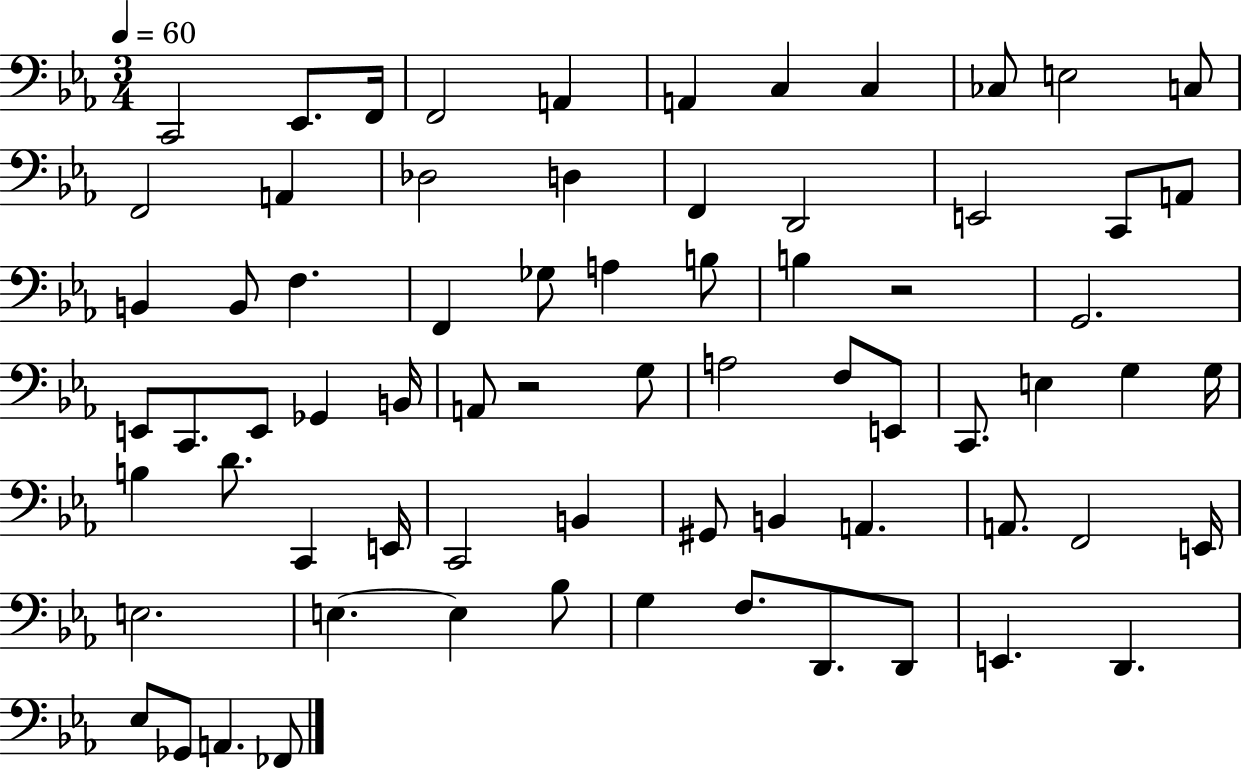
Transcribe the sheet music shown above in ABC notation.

X:1
T:
M:3/4
L:1/8
Q:1/4=60
K:Eb clef=bass
C,,4 E,,3/2 F,,/2 | F,,4 =A,,2 | =A,,2 C,2 C,2 | _C, =E,4 =C, |
F,,4 =A,,2 | _D,4 =D,2 | F,,2 D,,4 | =E,,4 C,, =A,, |
=B,,2 =B,, F,3 | F,,2 _G, =A,2 =B, | =B,2 z4 | G,,6 |
=E,, C,,3/2 =E,, _G,,2 =B,,/2 | =A,, z4 G, | =A,4 F, =E,, | C,,3/2 =E,2 G,2 G,/2 |
=B,2 D3/2 C,,2 =E,,/2 | C,,4 =B,,2 | ^G,, =B,,2 =A,,3 | =A,,3/2 F,,4 =E,,/2 |
=E,6 | =E,3- =E,2 B, | G,2 F,3/2 D,,3/2 D,, | =E,,3 D,,3 |
E, _G,, =A,,3 _F,, |]